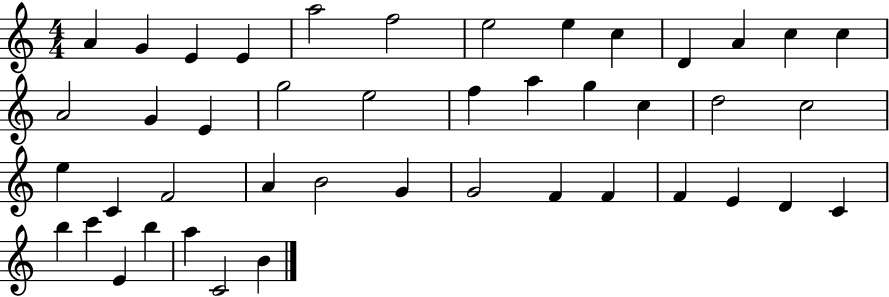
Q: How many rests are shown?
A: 0